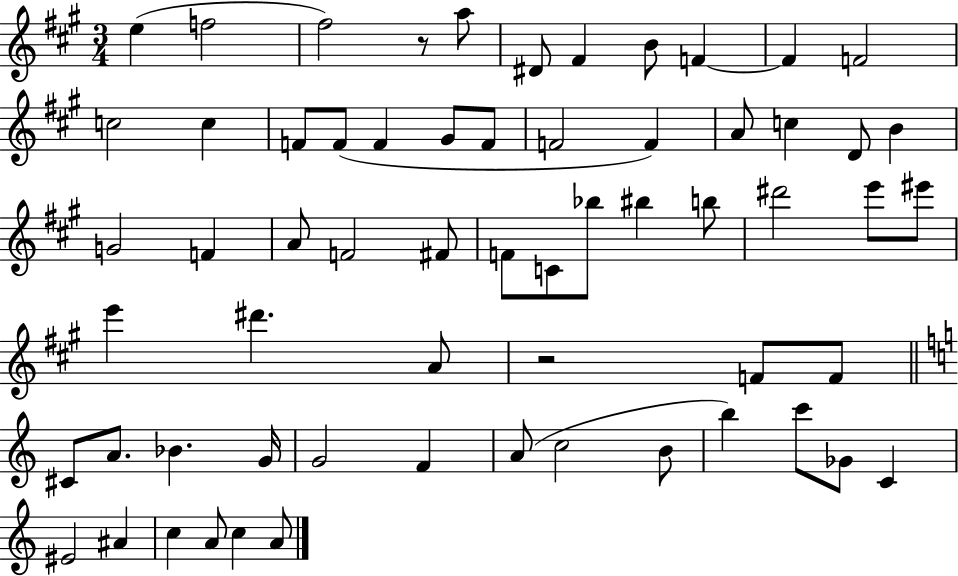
{
  \clef treble
  \numericTimeSignature
  \time 3/4
  \key a \major
  e''4( f''2 | fis''2) r8 a''8 | dis'8 fis'4 b'8 f'4~ | f'4 f'2 | \break c''2 c''4 | f'8 f'8( f'4 gis'8 f'8 | f'2 f'4) | a'8 c''4 d'8 b'4 | \break g'2 f'4 | a'8 f'2 fis'8 | f'8 c'8 bes''8 bis''4 b''8 | dis'''2 e'''8 eis'''8 | \break e'''4 dis'''4. a'8 | r2 f'8 f'8 | \bar "||" \break \key c \major cis'8 a'8. bes'4. g'16 | g'2 f'4 | a'8( c''2 b'8 | b''4) c'''8 ges'8 c'4 | \break eis'2 ais'4 | c''4 a'8 c''4 a'8 | \bar "|."
}